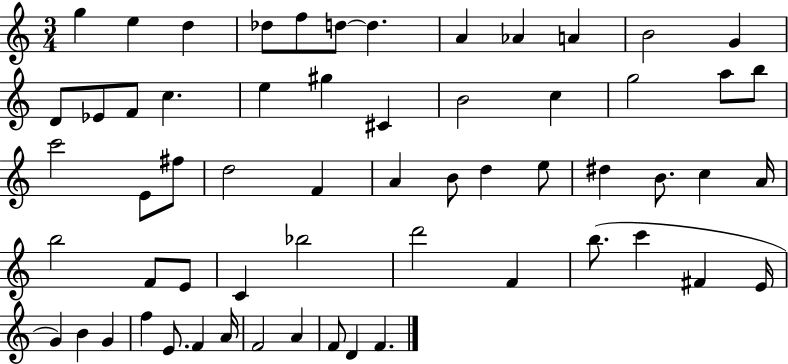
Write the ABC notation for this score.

X:1
T:
M:3/4
L:1/8
K:C
g2 e2 d2 | _d f =d- =d3 | A2 _A2 =A2 | B4 G2 |
D _E F c3 | e2 ^g2 ^C2 | B4 c2 | g4 a b |
c'4 E ^f | d4 F2 | A2 B d2 e | ^d2 B3/2 c2 A/2 |
b4 F E | C2 _b4 | d'4 F2 | (b3/2 c'2 ^F2 E/2 |
G2) B2 G2 | f2 E3/2 F2 A/2 | F4 A2 | F D2 F3 |]